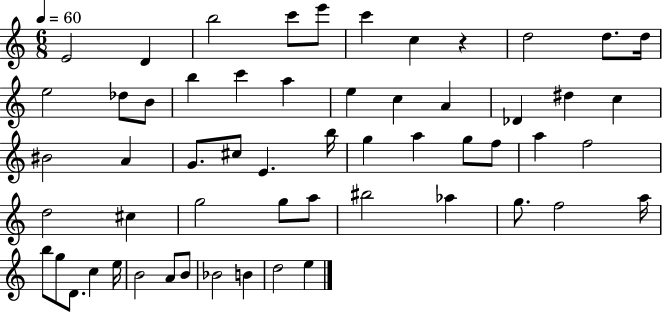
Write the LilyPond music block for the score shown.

{
  \clef treble
  \numericTimeSignature
  \time 6/8
  \key c \major
  \tempo 4 = 60
  e'2 d'4 | b''2 c'''8 e'''8 | c'''4 c''4 r4 | d''2 d''8. d''16 | \break e''2 des''8 b'8 | b''4 c'''4 a''4 | e''4 c''4 a'4 | des'4 dis''4 c''4 | \break bis'2 a'4 | g'8. cis''8 e'4. b''16 | g''4 a''4 g''8 f''8 | a''4 f''2 | \break d''2 cis''4 | g''2 g''8 a''8 | bis''2 aes''4 | g''8. f''2 a''16 | \break b''8 g''8 d'8. c''4 e''16 | b'2 a'8 b'8 | bes'2 b'4 | d''2 e''4 | \break \bar "|."
}